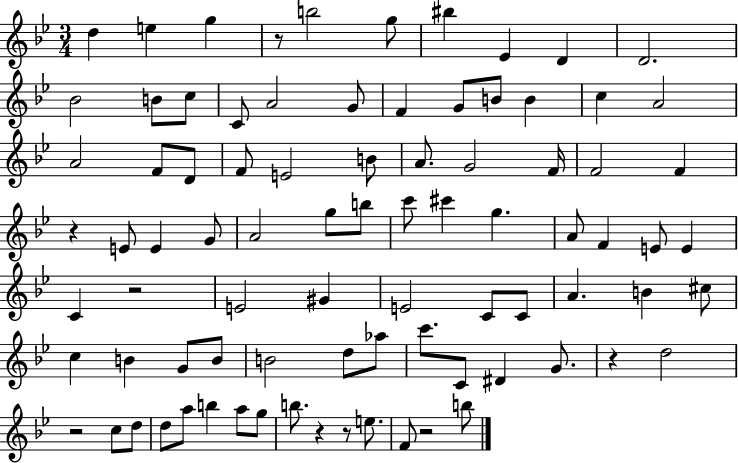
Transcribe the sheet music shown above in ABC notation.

X:1
T:
M:3/4
L:1/8
K:Bb
d2 =e2 g2 | z =b4 g | ^b2 E2 D2 | D6 |
B4 =B c | C A4 G | F2 G =B =B2 | c2 A4 |
A4 F D | F =E4 =B | A3/2 G4 F/2 | F4 F2 |
z2 =E =E2 G | A4 g =b | c' ^c'2 g3 | A F2 =E =E2 |
C2 z4 | =E4 ^G2 | =E4 C C | A3 =B2 ^c |
c2 =B2 G =B | =B4 d _a | c'3/2 C ^D2 G3/2 | z2 d4 |
z4 c d | d a =b2 a g | =b3/2 z2 z =e3/2 | F z4 =b |]